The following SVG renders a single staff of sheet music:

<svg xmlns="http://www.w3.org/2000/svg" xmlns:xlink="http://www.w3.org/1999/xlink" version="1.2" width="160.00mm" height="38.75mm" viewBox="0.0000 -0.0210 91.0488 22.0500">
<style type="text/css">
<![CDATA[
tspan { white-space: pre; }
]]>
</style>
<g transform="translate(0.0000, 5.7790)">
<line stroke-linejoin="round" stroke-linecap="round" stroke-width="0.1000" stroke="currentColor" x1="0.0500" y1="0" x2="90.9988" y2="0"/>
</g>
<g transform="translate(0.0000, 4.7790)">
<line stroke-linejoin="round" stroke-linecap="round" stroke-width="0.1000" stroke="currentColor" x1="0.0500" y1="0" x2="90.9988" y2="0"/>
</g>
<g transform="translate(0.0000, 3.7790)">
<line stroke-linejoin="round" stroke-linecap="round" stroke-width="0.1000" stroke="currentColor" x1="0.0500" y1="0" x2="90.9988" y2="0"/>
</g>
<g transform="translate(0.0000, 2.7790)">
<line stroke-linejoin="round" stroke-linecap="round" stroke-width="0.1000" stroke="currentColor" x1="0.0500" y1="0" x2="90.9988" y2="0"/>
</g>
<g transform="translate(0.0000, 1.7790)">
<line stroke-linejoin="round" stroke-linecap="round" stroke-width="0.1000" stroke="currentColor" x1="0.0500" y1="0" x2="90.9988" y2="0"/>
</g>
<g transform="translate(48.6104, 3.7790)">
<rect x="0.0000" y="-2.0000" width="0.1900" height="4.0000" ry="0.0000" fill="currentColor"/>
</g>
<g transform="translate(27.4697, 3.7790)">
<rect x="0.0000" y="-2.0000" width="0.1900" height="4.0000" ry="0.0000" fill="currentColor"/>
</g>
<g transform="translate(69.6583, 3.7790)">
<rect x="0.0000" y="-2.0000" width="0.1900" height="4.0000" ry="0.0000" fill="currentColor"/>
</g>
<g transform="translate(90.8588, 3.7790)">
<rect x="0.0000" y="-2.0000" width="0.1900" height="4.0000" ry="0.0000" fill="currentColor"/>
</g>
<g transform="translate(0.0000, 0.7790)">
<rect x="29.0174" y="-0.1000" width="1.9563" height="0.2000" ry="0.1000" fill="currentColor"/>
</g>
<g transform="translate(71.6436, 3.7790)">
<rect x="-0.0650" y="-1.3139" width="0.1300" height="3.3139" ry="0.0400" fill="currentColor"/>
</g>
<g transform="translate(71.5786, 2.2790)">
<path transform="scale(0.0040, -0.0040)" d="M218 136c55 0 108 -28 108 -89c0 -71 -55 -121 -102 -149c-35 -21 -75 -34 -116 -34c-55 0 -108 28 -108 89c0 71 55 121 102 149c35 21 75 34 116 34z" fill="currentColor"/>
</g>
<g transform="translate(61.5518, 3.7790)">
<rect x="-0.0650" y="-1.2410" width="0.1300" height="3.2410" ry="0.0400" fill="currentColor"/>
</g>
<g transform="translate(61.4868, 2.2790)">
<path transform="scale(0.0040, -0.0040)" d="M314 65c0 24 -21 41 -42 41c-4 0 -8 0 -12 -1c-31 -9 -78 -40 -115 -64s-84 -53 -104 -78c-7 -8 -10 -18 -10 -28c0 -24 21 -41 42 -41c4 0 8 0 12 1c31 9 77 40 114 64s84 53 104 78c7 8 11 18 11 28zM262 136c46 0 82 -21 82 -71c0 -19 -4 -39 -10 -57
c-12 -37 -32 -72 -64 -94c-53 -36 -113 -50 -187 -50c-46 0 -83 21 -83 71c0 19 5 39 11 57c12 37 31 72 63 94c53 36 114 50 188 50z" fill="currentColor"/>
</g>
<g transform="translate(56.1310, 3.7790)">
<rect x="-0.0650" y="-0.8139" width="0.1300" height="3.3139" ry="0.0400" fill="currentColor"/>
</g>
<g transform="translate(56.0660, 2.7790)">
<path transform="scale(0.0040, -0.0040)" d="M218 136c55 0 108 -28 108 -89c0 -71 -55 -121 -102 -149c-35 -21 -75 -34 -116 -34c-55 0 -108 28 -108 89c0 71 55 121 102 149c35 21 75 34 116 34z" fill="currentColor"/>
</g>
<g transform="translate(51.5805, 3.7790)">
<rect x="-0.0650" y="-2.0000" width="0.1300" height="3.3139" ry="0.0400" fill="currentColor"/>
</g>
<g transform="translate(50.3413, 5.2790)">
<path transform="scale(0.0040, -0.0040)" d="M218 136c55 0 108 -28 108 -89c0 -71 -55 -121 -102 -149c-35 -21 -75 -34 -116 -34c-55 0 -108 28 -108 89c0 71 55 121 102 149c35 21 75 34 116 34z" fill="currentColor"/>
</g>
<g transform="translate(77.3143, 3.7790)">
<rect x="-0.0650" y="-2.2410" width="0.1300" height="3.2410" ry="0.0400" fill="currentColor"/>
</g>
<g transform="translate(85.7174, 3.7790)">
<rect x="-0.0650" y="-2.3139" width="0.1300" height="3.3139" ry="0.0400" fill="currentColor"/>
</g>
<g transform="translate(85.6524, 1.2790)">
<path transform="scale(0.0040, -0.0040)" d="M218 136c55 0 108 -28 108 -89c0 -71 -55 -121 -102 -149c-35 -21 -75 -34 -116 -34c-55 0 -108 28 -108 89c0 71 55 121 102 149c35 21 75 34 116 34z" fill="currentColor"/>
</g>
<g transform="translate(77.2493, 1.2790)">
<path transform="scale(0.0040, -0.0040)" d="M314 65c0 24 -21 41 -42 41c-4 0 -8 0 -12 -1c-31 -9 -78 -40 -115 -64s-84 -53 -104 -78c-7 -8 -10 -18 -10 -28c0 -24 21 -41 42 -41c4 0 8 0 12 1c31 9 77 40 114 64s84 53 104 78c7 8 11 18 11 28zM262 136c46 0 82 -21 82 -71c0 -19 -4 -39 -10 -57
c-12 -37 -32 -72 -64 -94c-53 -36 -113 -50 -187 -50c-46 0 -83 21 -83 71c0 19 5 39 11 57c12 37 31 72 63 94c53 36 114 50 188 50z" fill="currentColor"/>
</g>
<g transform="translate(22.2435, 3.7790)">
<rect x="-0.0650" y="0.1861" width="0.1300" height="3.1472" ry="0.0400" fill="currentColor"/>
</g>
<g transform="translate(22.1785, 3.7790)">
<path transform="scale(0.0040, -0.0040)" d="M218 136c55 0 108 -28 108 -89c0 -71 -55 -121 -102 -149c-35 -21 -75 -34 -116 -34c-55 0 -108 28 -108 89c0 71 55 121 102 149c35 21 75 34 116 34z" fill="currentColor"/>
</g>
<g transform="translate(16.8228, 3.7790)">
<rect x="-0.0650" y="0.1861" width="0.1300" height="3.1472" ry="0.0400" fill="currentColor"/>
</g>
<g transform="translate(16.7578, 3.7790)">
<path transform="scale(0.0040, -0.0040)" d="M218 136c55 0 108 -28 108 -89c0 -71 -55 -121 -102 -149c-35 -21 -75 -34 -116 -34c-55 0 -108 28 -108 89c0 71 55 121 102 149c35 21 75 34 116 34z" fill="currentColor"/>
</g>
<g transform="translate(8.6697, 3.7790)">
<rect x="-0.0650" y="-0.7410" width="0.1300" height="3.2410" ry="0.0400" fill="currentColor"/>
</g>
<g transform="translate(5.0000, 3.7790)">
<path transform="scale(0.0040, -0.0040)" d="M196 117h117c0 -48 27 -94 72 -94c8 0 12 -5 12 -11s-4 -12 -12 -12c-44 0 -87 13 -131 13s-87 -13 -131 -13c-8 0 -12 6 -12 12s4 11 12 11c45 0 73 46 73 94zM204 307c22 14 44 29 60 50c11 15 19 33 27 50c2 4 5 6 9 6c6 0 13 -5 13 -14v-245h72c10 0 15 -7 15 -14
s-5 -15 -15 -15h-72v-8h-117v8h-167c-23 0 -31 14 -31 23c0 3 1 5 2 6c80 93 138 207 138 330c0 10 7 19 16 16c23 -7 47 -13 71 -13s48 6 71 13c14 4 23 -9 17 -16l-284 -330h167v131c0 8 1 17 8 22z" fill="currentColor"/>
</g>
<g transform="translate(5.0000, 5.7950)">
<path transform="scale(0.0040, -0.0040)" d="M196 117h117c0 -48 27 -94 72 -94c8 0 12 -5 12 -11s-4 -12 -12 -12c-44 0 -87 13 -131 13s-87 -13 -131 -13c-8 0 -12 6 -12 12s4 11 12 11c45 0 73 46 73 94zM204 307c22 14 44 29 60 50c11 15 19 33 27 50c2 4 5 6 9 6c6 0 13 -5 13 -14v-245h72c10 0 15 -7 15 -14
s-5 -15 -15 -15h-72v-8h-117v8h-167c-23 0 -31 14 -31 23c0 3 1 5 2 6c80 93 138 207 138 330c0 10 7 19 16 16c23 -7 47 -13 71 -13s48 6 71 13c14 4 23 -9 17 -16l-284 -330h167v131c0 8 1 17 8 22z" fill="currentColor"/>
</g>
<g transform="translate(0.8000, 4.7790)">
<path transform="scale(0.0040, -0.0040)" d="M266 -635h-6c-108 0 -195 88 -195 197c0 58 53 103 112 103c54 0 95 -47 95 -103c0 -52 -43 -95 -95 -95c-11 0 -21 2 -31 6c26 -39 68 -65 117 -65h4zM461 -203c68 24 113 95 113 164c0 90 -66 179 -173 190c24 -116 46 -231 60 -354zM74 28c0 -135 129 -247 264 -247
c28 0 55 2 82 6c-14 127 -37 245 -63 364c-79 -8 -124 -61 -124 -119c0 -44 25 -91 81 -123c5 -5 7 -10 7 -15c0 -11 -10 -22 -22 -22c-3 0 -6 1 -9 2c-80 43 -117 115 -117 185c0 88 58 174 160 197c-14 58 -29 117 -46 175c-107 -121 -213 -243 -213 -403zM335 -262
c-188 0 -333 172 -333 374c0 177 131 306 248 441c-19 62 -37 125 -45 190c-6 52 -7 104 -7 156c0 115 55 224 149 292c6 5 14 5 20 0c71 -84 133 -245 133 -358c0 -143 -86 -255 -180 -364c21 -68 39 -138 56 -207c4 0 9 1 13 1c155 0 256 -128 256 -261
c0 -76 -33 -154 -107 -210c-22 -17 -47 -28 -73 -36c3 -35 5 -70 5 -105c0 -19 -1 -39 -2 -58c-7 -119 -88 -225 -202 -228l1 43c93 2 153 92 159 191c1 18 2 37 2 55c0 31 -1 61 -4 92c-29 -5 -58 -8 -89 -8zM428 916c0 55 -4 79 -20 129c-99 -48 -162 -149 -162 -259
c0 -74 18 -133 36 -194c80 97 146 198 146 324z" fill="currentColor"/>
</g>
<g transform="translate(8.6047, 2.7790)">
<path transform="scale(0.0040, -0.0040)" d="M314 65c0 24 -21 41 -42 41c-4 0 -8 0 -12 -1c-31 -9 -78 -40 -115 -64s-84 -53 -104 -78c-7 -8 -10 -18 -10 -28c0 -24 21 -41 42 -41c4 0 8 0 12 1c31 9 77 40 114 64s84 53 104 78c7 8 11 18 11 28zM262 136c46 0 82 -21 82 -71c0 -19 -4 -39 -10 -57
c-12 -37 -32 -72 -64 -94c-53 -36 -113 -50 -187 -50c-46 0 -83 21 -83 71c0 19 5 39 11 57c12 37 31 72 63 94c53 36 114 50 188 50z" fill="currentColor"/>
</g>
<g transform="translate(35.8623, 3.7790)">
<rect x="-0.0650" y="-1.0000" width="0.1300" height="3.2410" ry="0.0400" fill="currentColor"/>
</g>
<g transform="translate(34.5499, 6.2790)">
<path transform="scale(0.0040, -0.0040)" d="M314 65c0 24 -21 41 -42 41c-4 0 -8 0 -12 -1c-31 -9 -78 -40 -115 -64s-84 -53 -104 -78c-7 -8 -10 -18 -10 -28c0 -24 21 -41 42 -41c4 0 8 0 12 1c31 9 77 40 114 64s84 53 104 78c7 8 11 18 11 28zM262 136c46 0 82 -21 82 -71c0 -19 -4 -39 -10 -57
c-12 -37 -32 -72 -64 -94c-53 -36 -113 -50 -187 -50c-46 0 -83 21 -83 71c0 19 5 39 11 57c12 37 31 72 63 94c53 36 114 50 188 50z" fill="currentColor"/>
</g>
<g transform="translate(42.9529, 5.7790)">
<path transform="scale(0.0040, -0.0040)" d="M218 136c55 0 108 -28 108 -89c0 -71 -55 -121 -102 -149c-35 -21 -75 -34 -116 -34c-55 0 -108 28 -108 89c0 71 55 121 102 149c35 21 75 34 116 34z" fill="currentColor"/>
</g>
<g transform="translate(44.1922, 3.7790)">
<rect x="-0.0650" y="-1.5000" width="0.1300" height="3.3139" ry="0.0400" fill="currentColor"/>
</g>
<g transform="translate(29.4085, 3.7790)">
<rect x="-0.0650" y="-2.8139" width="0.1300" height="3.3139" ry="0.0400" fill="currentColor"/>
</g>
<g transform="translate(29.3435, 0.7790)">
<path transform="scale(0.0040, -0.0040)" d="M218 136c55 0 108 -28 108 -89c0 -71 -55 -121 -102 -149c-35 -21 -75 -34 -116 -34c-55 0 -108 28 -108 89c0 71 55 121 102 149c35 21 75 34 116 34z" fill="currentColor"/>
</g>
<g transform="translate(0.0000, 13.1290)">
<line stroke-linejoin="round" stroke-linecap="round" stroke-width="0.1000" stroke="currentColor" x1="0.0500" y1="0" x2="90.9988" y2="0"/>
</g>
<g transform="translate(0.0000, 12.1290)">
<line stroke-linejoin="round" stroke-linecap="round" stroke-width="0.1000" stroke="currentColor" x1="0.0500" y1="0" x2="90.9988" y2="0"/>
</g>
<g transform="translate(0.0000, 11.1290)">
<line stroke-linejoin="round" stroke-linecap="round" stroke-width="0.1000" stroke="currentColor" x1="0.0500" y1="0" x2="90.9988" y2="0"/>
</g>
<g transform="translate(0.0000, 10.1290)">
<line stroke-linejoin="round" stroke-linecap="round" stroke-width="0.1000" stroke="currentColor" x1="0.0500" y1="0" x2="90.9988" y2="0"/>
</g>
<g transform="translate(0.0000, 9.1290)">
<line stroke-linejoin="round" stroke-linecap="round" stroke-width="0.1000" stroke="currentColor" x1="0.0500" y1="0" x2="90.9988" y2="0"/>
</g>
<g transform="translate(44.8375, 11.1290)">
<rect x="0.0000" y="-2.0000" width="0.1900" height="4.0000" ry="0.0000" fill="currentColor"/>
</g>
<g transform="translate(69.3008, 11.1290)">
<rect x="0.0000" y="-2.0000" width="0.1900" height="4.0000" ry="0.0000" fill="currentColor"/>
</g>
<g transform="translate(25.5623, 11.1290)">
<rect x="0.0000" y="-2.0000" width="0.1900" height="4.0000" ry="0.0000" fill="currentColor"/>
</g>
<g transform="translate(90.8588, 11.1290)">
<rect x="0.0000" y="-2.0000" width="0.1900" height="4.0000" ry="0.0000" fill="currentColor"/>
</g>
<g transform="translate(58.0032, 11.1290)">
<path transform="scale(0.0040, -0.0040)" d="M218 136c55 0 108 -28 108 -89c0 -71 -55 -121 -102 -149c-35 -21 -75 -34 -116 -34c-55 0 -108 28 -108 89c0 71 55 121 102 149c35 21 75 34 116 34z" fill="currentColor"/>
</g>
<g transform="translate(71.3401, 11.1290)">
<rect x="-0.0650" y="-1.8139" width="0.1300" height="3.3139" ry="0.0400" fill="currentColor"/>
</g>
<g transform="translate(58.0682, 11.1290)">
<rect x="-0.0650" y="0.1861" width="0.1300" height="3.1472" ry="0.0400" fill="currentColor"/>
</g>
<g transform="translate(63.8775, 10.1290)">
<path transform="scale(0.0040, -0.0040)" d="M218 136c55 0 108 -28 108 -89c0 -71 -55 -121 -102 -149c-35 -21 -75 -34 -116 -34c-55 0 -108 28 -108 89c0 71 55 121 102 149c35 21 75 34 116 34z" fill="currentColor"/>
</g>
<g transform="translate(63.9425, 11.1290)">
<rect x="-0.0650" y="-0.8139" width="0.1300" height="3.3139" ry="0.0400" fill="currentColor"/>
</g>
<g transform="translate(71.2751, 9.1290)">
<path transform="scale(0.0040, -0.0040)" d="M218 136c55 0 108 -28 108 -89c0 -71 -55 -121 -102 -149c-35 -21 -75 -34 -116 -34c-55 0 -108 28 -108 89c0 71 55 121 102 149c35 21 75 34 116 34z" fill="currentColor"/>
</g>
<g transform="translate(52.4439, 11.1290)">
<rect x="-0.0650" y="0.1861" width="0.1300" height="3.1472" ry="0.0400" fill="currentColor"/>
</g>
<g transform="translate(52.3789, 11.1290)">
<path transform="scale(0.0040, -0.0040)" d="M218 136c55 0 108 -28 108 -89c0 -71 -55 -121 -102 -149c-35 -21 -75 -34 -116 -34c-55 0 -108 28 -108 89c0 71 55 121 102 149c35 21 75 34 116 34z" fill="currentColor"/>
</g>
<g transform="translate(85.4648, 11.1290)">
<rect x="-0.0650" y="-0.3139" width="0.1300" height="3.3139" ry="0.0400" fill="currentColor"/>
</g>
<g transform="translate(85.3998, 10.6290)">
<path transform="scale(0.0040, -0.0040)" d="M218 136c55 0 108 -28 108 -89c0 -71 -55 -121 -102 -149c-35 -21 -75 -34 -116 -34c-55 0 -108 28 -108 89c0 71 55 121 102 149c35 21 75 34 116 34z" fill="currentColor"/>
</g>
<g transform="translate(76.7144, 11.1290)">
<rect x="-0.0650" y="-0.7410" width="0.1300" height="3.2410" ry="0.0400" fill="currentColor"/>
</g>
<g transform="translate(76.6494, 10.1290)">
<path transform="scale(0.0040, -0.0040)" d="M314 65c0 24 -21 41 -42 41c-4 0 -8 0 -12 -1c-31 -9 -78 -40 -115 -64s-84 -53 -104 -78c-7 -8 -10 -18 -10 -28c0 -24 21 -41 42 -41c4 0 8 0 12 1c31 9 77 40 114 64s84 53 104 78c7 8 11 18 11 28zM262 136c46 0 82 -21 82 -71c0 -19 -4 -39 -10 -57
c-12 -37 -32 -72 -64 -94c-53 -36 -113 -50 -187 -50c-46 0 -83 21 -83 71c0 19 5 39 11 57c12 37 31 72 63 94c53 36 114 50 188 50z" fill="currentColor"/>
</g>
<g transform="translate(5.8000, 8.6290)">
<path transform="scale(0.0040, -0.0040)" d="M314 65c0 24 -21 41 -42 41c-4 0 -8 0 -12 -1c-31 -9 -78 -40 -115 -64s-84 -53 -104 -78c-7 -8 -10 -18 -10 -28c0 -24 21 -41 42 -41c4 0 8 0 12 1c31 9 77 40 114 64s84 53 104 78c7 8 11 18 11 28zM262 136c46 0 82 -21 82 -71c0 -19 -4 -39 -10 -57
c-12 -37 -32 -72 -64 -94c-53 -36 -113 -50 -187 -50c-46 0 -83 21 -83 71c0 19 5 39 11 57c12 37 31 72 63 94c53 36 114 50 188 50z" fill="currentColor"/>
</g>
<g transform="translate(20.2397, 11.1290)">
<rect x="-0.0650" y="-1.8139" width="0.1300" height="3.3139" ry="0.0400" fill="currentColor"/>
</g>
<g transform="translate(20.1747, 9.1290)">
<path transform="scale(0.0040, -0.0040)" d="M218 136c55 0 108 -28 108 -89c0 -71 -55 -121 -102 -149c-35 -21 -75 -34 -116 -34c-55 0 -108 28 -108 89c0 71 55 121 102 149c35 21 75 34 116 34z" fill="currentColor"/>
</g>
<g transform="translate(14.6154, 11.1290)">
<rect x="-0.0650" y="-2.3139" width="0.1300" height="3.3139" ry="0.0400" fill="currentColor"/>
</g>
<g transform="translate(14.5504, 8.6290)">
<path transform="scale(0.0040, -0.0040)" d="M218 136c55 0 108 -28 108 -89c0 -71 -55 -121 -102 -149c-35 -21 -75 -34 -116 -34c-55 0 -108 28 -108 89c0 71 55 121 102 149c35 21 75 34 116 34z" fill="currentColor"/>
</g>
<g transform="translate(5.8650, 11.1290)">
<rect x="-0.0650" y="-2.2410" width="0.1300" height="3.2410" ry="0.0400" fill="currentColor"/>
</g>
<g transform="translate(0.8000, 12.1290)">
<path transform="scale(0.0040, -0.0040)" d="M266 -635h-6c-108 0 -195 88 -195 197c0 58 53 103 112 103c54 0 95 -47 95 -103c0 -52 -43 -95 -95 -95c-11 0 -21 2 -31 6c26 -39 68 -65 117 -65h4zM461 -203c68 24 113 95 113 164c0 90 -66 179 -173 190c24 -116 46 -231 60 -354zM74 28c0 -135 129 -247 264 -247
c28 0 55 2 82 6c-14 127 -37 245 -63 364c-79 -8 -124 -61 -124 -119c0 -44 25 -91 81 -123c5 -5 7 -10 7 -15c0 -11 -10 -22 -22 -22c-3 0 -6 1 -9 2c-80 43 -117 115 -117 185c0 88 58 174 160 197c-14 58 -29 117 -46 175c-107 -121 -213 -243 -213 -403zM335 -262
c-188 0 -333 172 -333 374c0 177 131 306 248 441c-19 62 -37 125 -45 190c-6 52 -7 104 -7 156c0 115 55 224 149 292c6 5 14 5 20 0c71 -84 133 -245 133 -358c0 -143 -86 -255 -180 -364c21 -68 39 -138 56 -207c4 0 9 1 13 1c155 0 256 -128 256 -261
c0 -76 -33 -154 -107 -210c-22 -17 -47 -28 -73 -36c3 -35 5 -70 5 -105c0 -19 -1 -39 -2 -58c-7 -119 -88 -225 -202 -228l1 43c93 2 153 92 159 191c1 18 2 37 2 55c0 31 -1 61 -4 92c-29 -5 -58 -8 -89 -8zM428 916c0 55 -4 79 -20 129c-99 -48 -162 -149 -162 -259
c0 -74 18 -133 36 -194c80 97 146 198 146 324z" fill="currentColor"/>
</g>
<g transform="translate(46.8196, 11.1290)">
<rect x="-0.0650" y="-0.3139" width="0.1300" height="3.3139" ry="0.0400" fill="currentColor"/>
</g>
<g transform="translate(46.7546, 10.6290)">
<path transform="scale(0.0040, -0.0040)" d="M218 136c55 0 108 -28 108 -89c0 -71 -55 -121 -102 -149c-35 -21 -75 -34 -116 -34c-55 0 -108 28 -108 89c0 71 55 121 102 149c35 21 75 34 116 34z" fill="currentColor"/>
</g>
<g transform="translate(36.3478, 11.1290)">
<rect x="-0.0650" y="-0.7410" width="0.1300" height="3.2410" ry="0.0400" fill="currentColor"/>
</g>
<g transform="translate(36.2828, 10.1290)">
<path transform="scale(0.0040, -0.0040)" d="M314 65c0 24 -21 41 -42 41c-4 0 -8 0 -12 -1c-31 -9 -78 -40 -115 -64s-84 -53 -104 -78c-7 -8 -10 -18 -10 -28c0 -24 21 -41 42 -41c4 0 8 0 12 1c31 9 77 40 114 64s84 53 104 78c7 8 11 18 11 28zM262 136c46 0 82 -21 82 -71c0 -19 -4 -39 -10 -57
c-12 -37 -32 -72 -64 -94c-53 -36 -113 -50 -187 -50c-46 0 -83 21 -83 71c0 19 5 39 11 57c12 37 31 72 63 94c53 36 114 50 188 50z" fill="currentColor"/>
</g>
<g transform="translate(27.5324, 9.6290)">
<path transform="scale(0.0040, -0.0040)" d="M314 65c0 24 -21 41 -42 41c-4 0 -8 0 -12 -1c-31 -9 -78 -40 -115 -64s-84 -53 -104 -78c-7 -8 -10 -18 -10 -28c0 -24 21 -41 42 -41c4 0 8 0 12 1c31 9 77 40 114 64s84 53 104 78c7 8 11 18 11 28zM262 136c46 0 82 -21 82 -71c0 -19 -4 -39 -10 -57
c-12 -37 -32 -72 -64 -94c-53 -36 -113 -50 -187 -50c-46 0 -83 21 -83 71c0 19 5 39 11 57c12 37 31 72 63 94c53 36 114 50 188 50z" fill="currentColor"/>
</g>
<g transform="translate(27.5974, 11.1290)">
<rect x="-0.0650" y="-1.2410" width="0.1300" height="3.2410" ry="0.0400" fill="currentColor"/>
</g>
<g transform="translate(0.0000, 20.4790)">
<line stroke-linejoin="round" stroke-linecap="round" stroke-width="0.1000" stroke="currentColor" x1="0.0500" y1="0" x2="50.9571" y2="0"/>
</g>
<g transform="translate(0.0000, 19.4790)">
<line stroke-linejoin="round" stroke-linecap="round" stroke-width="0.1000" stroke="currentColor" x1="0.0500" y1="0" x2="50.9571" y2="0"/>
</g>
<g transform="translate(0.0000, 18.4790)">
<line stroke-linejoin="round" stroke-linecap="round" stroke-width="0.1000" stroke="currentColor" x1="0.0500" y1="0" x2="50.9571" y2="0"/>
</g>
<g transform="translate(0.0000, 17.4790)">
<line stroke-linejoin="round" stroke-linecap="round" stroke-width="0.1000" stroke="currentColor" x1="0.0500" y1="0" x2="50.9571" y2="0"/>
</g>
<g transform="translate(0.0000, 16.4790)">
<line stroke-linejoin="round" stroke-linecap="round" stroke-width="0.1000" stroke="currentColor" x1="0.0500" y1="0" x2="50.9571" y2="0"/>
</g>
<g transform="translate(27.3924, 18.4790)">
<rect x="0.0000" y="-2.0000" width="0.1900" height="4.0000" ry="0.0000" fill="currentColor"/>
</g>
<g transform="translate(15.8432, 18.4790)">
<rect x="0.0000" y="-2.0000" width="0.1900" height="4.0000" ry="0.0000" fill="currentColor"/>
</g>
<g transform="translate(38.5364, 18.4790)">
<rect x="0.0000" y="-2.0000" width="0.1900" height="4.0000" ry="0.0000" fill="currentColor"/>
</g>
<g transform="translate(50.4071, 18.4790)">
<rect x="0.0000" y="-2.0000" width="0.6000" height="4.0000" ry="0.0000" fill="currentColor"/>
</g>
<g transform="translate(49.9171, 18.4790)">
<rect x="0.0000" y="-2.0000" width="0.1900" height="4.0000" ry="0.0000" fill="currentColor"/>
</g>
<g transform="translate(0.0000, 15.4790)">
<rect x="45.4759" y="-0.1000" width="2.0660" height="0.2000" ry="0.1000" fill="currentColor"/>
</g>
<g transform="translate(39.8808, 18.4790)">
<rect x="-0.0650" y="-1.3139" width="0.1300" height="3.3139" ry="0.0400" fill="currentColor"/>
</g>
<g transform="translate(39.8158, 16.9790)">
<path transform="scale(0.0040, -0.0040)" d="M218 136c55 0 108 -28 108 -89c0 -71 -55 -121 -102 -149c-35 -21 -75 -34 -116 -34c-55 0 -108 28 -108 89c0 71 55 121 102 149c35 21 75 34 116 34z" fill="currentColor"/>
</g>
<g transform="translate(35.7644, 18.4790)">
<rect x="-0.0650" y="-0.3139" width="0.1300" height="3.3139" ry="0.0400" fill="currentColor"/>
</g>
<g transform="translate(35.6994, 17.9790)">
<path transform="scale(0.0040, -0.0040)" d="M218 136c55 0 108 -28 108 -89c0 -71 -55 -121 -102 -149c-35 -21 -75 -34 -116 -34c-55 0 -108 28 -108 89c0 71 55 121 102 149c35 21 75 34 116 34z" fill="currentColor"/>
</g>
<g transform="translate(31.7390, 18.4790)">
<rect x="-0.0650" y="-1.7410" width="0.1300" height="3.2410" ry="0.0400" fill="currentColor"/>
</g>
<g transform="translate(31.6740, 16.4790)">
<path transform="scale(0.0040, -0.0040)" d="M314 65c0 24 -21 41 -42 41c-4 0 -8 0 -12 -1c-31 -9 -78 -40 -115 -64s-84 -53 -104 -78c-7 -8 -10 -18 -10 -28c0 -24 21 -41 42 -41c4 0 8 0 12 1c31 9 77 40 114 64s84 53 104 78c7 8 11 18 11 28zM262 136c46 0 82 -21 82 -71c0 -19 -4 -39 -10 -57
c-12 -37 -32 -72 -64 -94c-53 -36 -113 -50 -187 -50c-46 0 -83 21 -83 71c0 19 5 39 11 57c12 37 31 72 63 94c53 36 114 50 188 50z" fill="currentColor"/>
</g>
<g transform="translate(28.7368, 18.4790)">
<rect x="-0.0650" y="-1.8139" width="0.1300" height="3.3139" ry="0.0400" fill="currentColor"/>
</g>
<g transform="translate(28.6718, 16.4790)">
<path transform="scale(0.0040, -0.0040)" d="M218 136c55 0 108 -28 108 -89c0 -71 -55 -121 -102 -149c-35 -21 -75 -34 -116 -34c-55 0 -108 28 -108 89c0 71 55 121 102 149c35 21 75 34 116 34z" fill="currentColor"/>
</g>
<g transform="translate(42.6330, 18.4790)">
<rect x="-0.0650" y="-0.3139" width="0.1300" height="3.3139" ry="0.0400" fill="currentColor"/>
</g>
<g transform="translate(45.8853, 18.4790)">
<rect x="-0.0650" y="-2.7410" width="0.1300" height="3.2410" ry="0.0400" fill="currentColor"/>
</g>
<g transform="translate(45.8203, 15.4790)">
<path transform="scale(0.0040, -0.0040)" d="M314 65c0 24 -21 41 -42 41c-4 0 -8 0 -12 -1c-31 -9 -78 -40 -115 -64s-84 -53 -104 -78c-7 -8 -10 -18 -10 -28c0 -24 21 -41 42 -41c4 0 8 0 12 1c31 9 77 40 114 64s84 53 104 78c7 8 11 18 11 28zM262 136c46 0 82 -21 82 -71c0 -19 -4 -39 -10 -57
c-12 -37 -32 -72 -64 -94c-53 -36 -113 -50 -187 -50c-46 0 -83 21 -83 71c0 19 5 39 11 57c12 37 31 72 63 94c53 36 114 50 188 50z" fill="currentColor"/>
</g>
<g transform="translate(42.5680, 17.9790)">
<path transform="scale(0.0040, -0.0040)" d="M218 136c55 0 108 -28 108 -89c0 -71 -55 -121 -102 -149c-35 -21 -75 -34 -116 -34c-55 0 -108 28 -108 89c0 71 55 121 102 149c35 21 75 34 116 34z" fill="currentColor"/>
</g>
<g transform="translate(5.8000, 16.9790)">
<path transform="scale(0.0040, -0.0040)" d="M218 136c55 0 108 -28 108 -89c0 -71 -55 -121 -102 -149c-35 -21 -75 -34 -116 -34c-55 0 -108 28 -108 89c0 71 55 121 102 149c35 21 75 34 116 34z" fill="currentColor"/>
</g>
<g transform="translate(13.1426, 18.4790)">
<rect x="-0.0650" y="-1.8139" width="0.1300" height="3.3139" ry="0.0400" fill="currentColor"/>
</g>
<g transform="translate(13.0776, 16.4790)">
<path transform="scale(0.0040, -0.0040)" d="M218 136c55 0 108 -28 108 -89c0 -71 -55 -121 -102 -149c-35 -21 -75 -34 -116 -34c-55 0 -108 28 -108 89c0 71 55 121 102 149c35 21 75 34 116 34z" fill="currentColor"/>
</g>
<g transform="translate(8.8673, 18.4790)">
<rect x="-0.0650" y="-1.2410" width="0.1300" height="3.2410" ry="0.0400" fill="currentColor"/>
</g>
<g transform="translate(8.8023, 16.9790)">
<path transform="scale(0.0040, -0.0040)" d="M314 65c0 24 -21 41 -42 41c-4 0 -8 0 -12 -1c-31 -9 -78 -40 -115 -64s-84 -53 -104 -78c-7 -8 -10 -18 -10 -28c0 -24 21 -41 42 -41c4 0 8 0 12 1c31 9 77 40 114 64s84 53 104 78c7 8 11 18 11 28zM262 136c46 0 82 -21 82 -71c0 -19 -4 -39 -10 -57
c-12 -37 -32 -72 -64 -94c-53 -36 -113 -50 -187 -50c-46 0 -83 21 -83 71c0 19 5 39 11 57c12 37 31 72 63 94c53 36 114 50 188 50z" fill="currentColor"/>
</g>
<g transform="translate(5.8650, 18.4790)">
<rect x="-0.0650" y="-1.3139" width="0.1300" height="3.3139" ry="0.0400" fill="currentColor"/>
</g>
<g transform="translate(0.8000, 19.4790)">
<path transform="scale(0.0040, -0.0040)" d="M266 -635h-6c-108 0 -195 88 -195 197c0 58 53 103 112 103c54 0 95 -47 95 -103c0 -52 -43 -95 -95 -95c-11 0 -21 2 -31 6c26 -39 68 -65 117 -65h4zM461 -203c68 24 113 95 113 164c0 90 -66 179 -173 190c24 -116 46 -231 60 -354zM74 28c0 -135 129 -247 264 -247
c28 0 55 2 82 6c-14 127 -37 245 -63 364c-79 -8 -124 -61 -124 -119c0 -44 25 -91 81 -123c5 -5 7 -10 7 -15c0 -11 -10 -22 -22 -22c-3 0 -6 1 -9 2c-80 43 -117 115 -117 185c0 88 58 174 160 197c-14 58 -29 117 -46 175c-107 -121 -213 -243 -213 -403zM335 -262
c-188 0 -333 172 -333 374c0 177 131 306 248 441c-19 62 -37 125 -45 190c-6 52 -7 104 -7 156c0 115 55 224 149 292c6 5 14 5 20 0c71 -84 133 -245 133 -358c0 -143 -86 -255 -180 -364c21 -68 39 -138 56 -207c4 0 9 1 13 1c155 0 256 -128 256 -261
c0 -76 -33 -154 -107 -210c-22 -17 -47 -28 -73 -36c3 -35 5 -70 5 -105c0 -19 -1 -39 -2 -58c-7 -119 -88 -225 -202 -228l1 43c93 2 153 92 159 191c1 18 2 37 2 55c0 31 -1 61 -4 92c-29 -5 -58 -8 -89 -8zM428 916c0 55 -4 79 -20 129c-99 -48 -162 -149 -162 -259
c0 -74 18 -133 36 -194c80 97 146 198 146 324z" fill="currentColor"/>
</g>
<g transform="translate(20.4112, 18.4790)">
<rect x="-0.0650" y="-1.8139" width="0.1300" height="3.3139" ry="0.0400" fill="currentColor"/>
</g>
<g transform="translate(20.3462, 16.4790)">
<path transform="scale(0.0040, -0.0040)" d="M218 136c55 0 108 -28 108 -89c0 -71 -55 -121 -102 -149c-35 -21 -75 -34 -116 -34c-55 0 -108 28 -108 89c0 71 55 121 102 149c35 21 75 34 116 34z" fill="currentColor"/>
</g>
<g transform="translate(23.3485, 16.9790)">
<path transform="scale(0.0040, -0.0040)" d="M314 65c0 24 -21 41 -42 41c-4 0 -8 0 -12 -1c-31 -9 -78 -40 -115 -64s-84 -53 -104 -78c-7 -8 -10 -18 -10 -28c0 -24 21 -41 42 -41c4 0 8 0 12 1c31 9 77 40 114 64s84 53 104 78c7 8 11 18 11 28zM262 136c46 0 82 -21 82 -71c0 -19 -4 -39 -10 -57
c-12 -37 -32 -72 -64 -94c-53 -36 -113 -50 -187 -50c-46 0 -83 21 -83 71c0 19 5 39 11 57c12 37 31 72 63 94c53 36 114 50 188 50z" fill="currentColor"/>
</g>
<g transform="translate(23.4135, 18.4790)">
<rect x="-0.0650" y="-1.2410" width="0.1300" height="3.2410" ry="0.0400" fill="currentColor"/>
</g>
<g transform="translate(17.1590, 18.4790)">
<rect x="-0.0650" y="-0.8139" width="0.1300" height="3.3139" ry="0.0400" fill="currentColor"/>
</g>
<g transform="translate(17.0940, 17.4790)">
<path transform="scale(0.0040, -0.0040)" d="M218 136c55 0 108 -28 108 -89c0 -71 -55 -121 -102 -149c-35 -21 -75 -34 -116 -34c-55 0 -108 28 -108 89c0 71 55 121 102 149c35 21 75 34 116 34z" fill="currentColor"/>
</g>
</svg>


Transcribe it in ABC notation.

X:1
T:
M:4/4
L:1/8
K:C
d4 B2 B2 | a2 D4 E2 | F2 d2 e4 | e2 g4 g2 |
g4 g2 f2 | e4 d4 | c2 B2 B2 d2 | f2 d4 c2 |
e2 e4 f2 | d2 f2 e4 | f2 f4 c2 | e2 c2 a4 |]